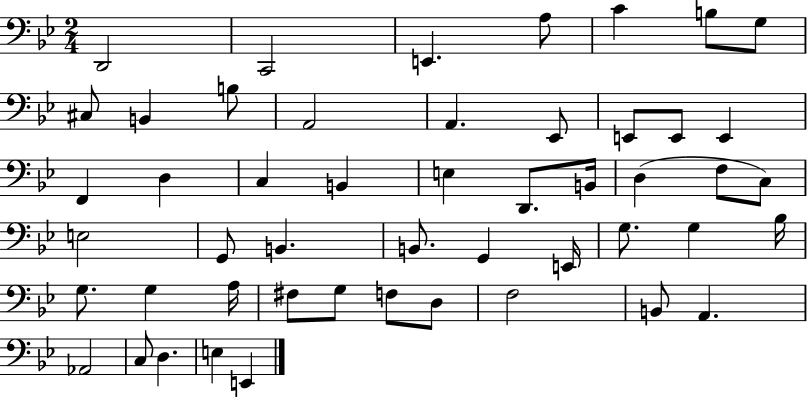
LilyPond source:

{
  \clef bass
  \numericTimeSignature
  \time 2/4
  \key bes \major
  d,2 | c,2 | e,4. a8 | c'4 b8 g8 | \break cis8 b,4 b8 | a,2 | a,4. ees,8 | e,8 e,8 e,4 | \break f,4 d4 | c4 b,4 | e4 d,8. b,16 | d4( f8 c8) | \break e2 | g,8 b,4. | b,8. g,4 e,16 | g8. g4 bes16 | \break g8. g4 a16 | fis8 g8 f8 d8 | f2 | b,8 a,4. | \break aes,2 | c8 d4. | e4 e,4 | \bar "|."
}